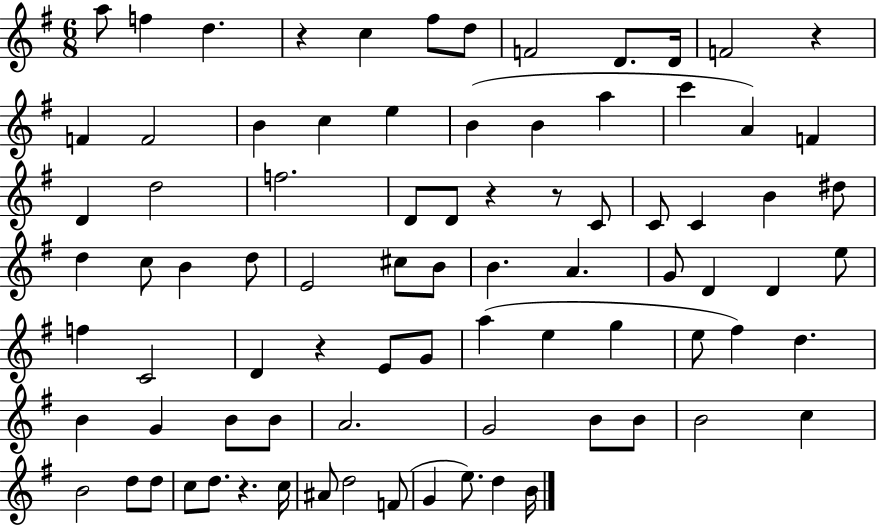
A5/e F5/q D5/q. R/q C5/q F#5/e D5/e F4/h D4/e. D4/s F4/h R/q F4/q F4/h B4/q C5/q E5/q B4/q B4/q A5/q C6/q A4/q F4/q D4/q D5/h F5/h. D4/e D4/e R/q R/e C4/e C4/e C4/q B4/q D#5/e D5/q C5/e B4/q D5/e E4/h C#5/e B4/e B4/q. A4/q. G4/e D4/q D4/q E5/e F5/q C4/h D4/q R/q E4/e G4/e A5/q E5/q G5/q E5/e F#5/q D5/q. B4/q G4/q B4/e B4/e A4/h. G4/h B4/e B4/e B4/h C5/q B4/h D5/e D5/e C5/e D5/e. R/q. C5/s A#4/e D5/h F4/e G4/q E5/e. D5/q B4/s